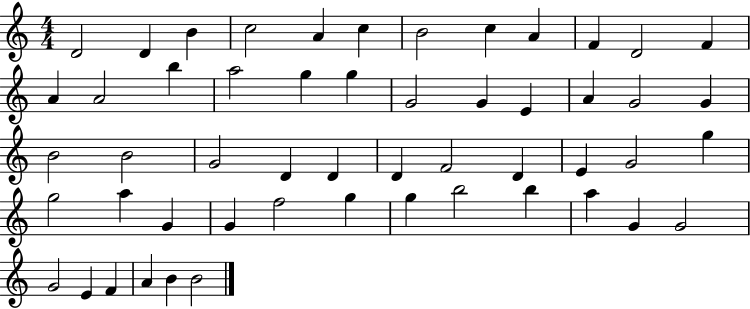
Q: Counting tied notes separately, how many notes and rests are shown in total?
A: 53